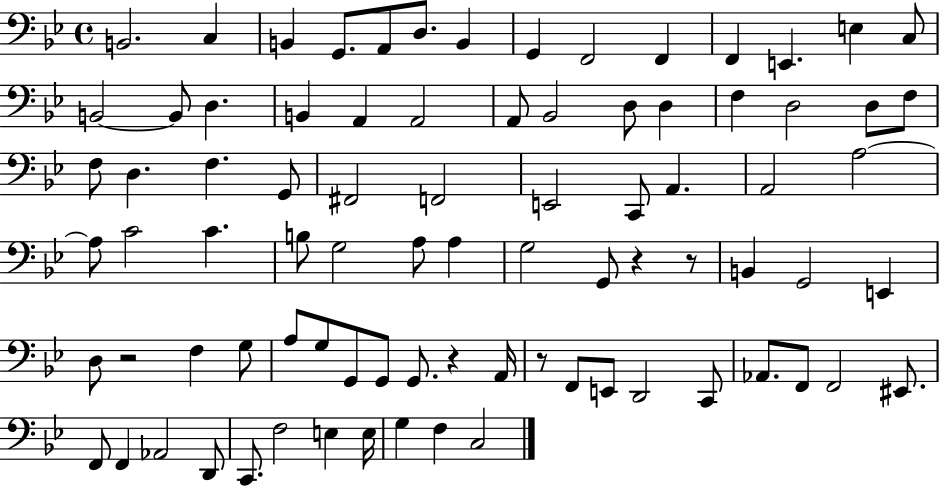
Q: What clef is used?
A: bass